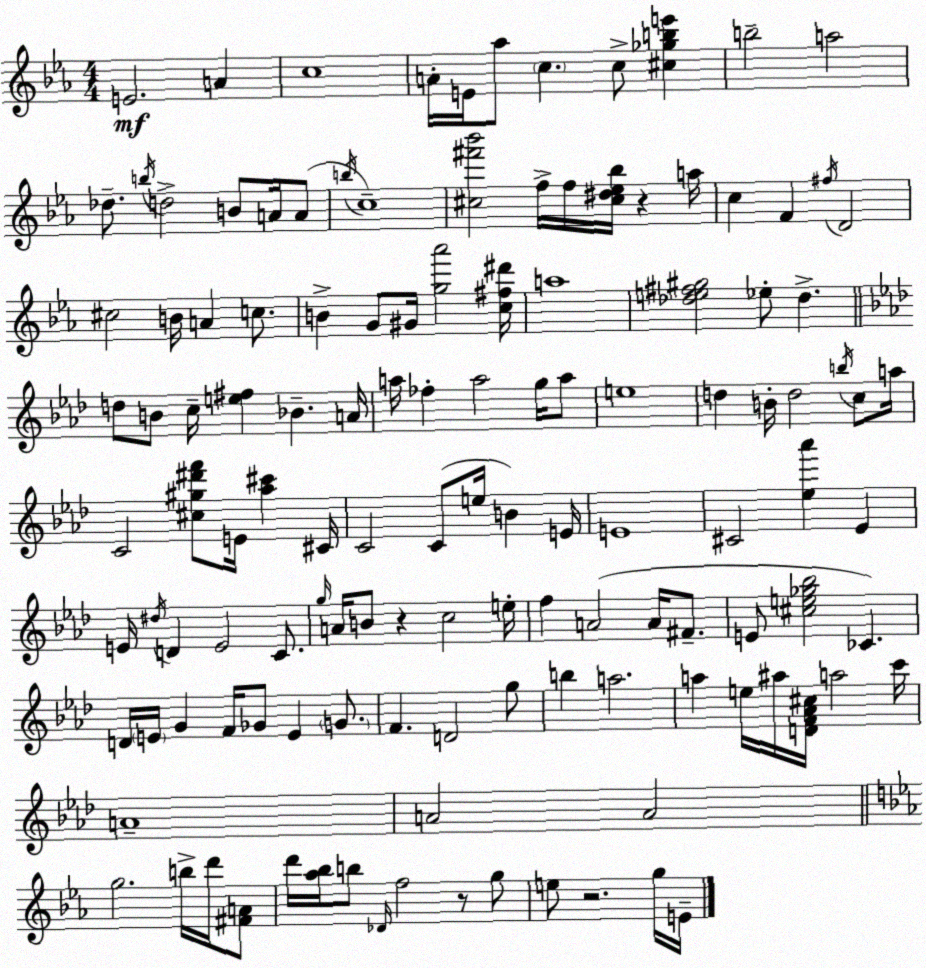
X:1
T:
M:4/4
L:1/8
K:Cm
!mf!=E6 =A2 | c8 | .=A/2 =E/2 _a c3 !accent!c [^c_g=b=e']2 | !tenuto!=b4 =a4 |
!tenuto!_d3/2 {/=b/2} !accent!=d4 =B =A/2 (=A | {/=b/2} !tenuto!c8) | [^c^f'b']4 !accent!=f/2 =f/2 [^c^deb]/2 z2 =a/2 | c2 F2 {/^f/2} D4 |
^c4 =B/2 =A2 =c3/2 | !accent!=B2 G ^G/2 [=ga']4 [c^f^d']/2 | =a8 | [_d=e^f^g]4 ._e !accent!_d3 ||
K:Ab
=d =B !tenuto!c/2 [=e^f]2 !tenuto!_B3 =A/2 | =a/2 ._f2 =a4 g/2 =a | =e8 | =d2 .=B/2 =d4 {/=b/2} c =a/2 |
C4 [^c^g^d'f'] =E/2 [a^c']2 ^C/2 | C4 (C =e/2 =B2) =E/2 | =E8 | ^C4 [ea']2 E2 |
=E/2 {/^d/2} =D2 =E4 C3/2 | {g/2} =A/2 =B z2 c4 .=e/2 | f2 (=A4 =A/2 !tenuto!^F3/2 | =E [^c=e_gb]4 _C3) |
=D/2 =E/2 G2 F/2 _G =E2 =G3/2 | F3 =D4 g | =b2 =a6 | =a2 =e/2 ^a/2 [=DF_A^c]/2 =a4 =c'/2 |
!tenuto!=A8 | =A4 =A4 ||
K:Cm
g6 !accent!=b/2 d'/2 [^F=A] | d'/2 [ab]/2 =b {_D/2} f4 z g | =e z6 g/2 !tenuto!=E/2 |]